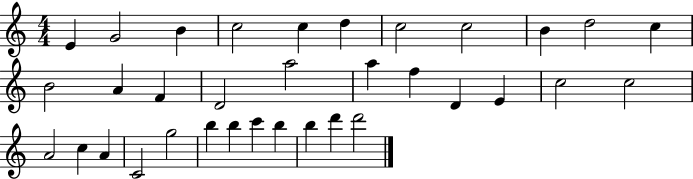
{
  \clef treble
  \numericTimeSignature
  \time 4/4
  \key c \major
  e'4 g'2 b'4 | c''2 c''4 d''4 | c''2 c''2 | b'4 d''2 c''4 | \break b'2 a'4 f'4 | d'2 a''2 | a''4 f''4 d'4 e'4 | c''2 c''2 | \break a'2 c''4 a'4 | c'2 g''2 | b''4 b''4 c'''4 b''4 | b''4 d'''4 d'''2 | \break \bar "|."
}